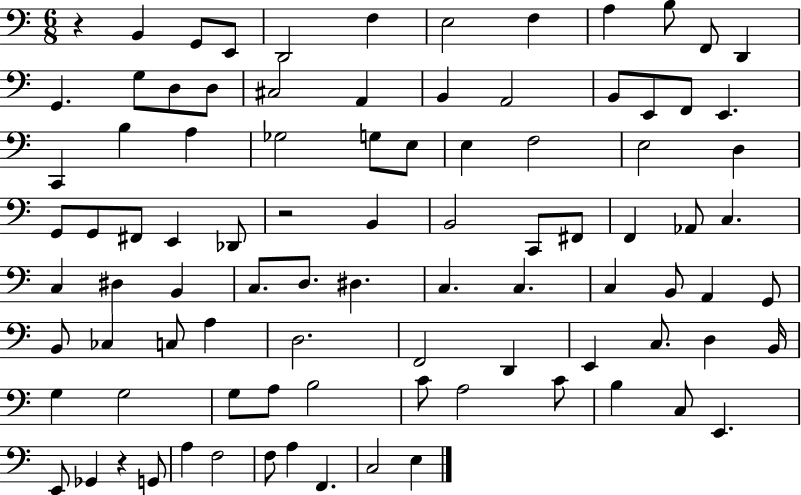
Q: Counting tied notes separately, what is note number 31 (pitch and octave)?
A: F3